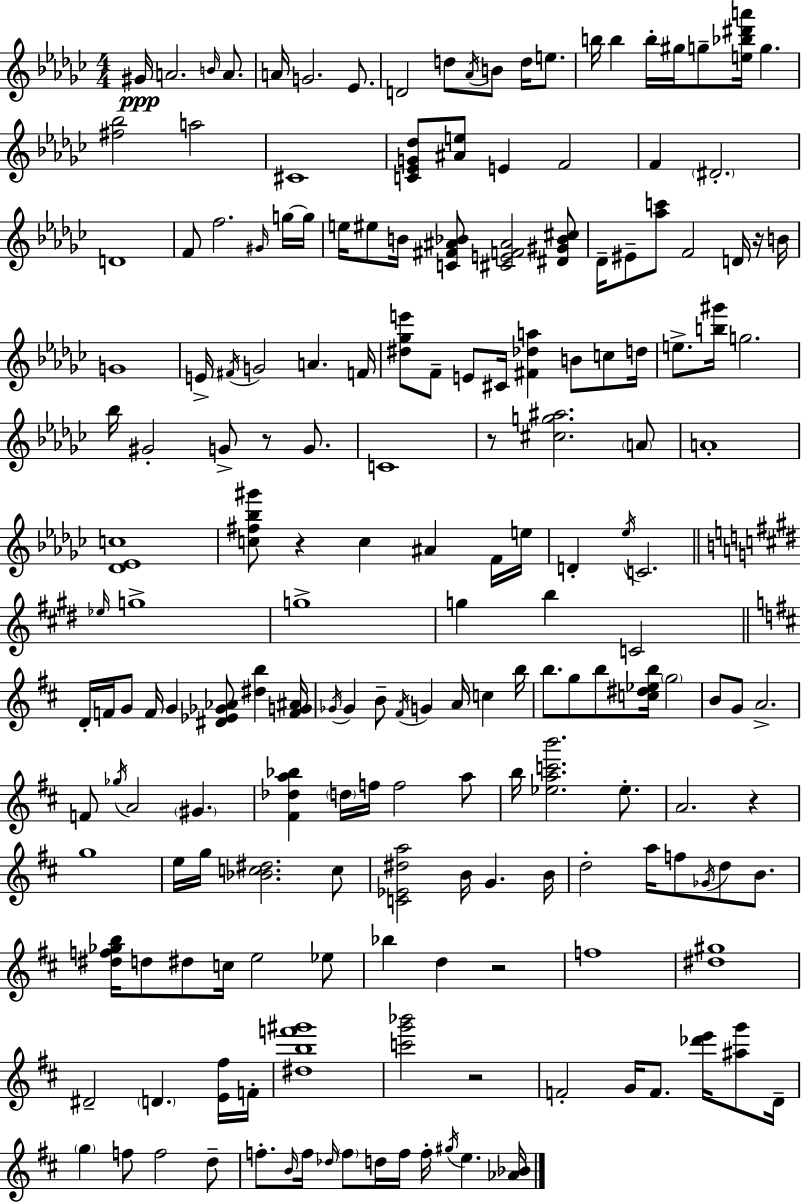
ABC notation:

X:1
T:
M:4/4
L:1/8
K:Ebm
!ppp!^G/2 =A6 {=B/2} =A3/2 | =A/2 =G6 E3/2 | =D4 =d {/A/2} =B =d/2 =e3/2 | =b/2 =b2 .=b/2 ^g/2 !tenuto!=g [=e_b^d'=a']/2 =g3 |
[^fb]4 =a4 | ^C8 | [=CE=Gd] [^A=e] =E2 F4 | F2 .^D6 |
=D8 | F f6 {^G/2} =g/2- =g/2 | =e/2 ^e =B/2 [=C^F^A_B] [^C=E=F^A]4 [^D^G_B^c] | !tenuto!D/2 !tenuto!^E [a=c'] F4 =D/2 z/2 =B/2 |
=G8 | !accent!=E/2 {/^F/2} =G4 =A3 =F/2 | [^dg=e'] !tenuto!F =E ^C/2 [^F_d=a]2 =B =c =d/2 | !accent!=e3/2 [=b^g']/2 =g6 |
b/2 .^G4 !accent!=G z =G3/2 | =C8 | z [^c=g^a]6 =A | .=A8 |
[DE=c]8 | [=c^fb^g'] z2 =c2 ^A2 =F/2 =e/2 | .=D2 {/e/2} =C6 ||
K:E
{_e/2} !accent!=g8 | !accent!=g8 | =g2 b2 =C4 ||
K:D
.D/2 =F/2 G =F/2 G2 [^D_E_G_A] [^db]2 [=F=G^A]/2 | {/_G/2} _G2 !tenuto!B {/F/2} =G2 A/2 =c2 b/2 | b3/2 g b [=c^d_eb]/2 g4 | B G !accent!A6 |
=F {/_g/2} A4 ^G3 | [F_da_b]2 =d/2 =f/2 =f4 a | b/2 [_ea=c'b']6 ._e3/2 | A6 z2 |
g8 | e/2 g/2 [_B=c^d]6 =c | [=C_E^da]4 B/2 G3 B/2 | .d4 a/2 =f {/_G/2} d B3/2 |
[^d=f_gb]/2 =d ^d =c/2 e4 _e | _b2 d2 z4 | =f8 | [^d^g]8 |
!tenuto!^D4 =D3 [Ef]/2 .=F/2 | [^db=f'^g']8 | [=c'g'_b']4 z4 | .=F4 G/2 =F3/2 [_d'e']/2 [^ag'] !tenuto!=D/2 |
g2 =f =f4 !tenuto!d | .=f3/2 {B/2} =f/2 {_d/2} =f =d/2 =f/2 .=f/2 {/^g/2} e3 [_A_B]/2 |]